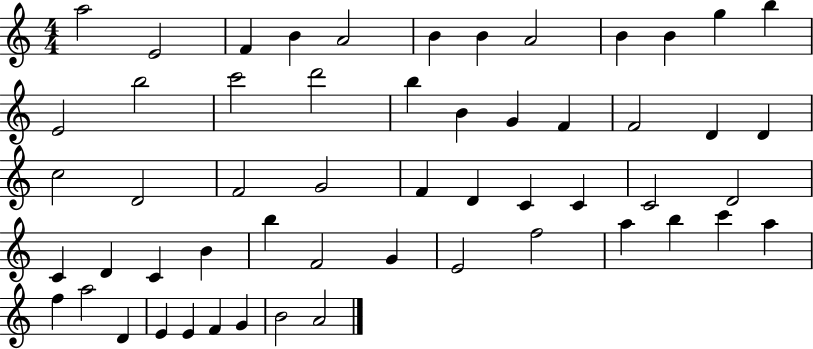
X:1
T:
M:4/4
L:1/8
K:C
a4 E4 | F2 B2 A4 | B2 B2 A4 | B2 B2 g2 b2 |
E4 b4 | c'4 d'4 | b2 B2 G2 F2 | F4 D2 D2 |
c4 D4 | F4 G4 | F2 D2 C2 C2 | C4 D4 |
C2 D2 C2 B2 | b2 F4 G2 | E4 f4 | a2 b2 c'2 a2 |
f2 a4 D2 | E2 E2 F2 G2 | B4 A4 |]